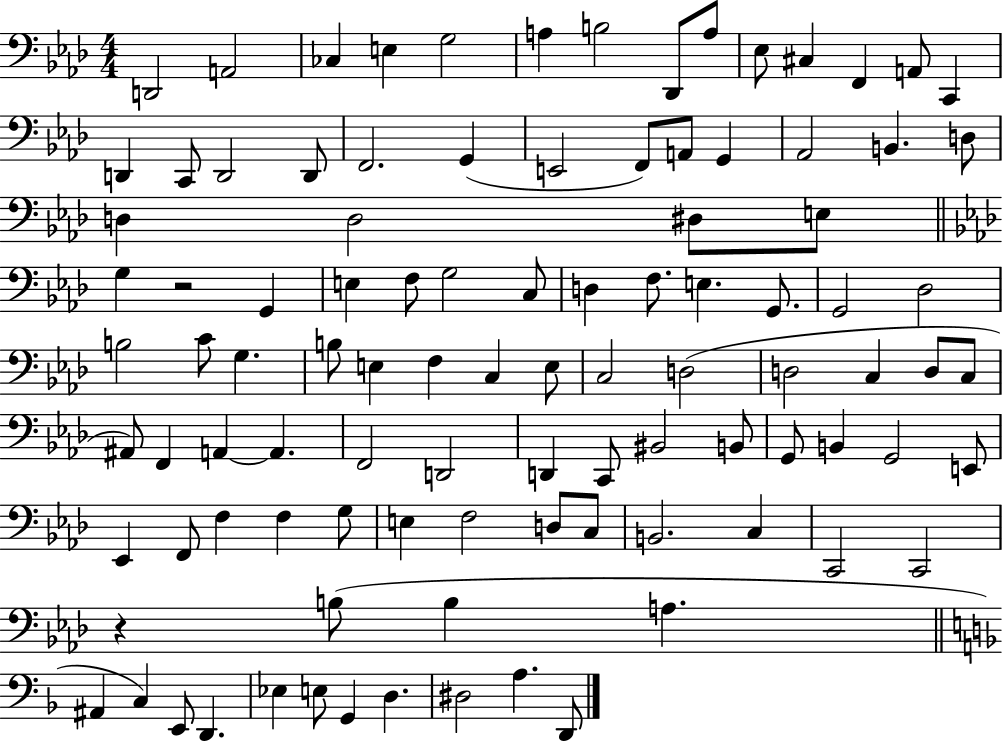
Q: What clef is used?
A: bass